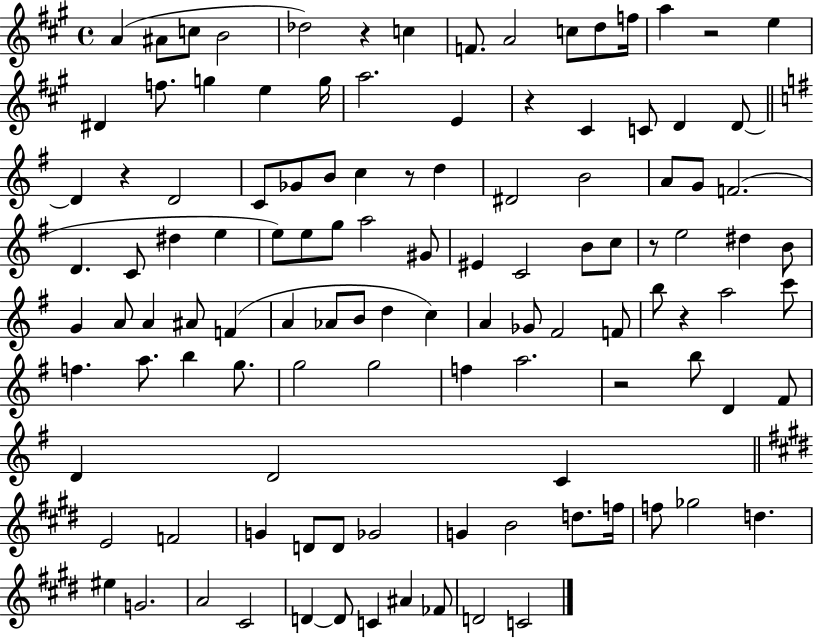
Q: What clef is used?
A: treble